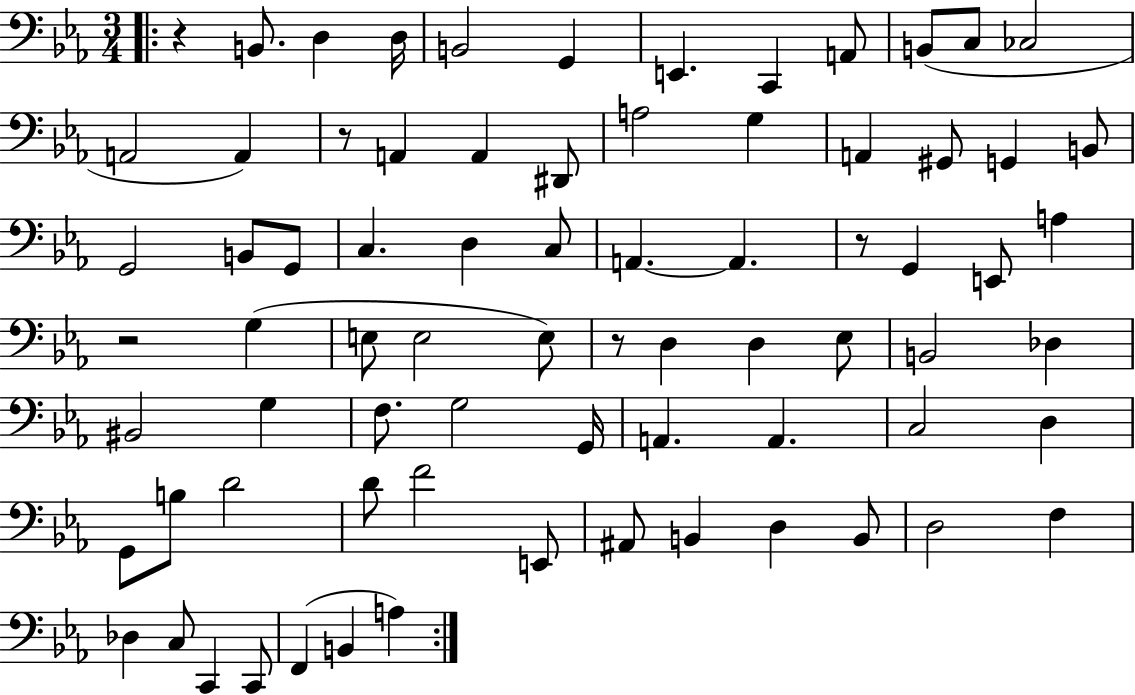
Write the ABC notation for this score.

X:1
T:
M:3/4
L:1/8
K:Eb clef=bass
|: z2 =B,,3/2 D,2 D,/2 | =B,,4 G,,2 | =E,,3 C,,2 =A,, | (=B,, C, _C,4 |
=A,,4 =A,,2) | z =A,,2 =A,,2 ^D,, | =A,4 G,2 | =A,,2 ^G,, =G,,2 =B,, |
G,,4 =B,, G,, | C,3 D,2 C, | =A,,3- =A,,3 | z G,,2 =E,, =A,2 |
z4 (G,2 | =E, =E,4 =E,) | z D,2 D,2 E, | =B,,4 _D,2 |
^B,,4 G,2 | F,3/2 G,4 G,,/2 | =A,,3 =A,,3 | C,4 D,2 |
G,, =B, D4 | D F4 =E,, | ^A,, =B,,2 D,2 =B,, | D,4 F,2 |
_D,2 C, C,,2 C,, | (F,,2 =B,,2 =A,2) :|